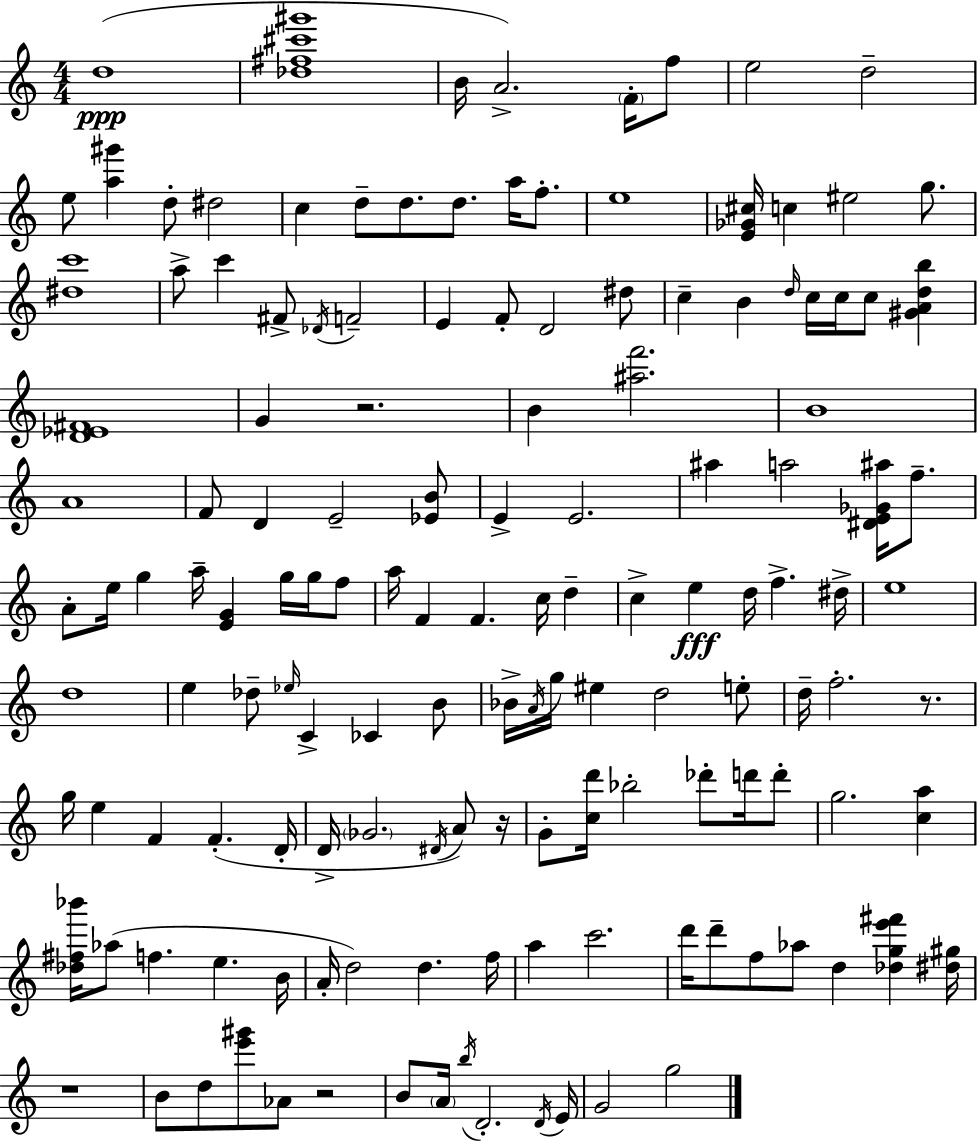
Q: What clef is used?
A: treble